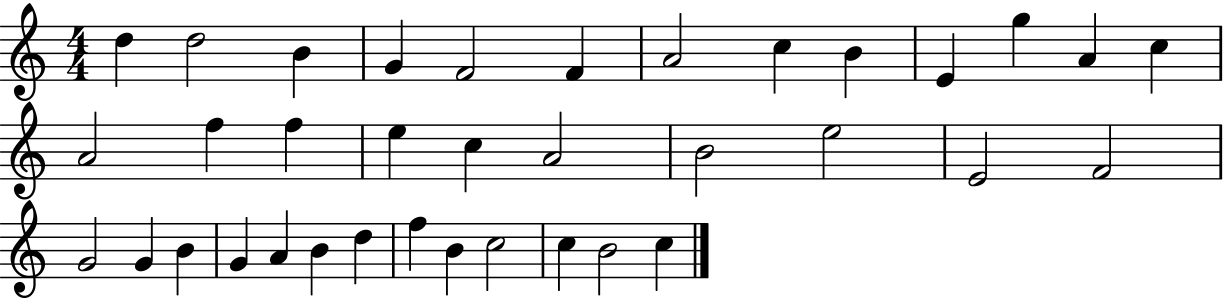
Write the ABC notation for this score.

X:1
T:
M:4/4
L:1/8
K:C
d2 d4 B2 | G2 F4 F2 | A4 c2 B2 | E2 g2 A2 c2 |
A4 f2 f2 | e2 c2 A4 | B4 e4 | E4 F4 |
G4 G2 B2 | G2 A2 B2 d2 | f2 B2 c4 | c2 B4 c2 |]